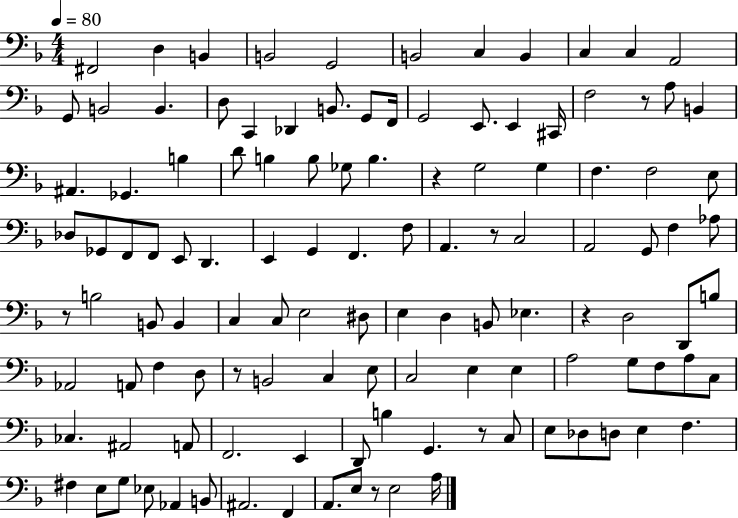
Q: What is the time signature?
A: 4/4